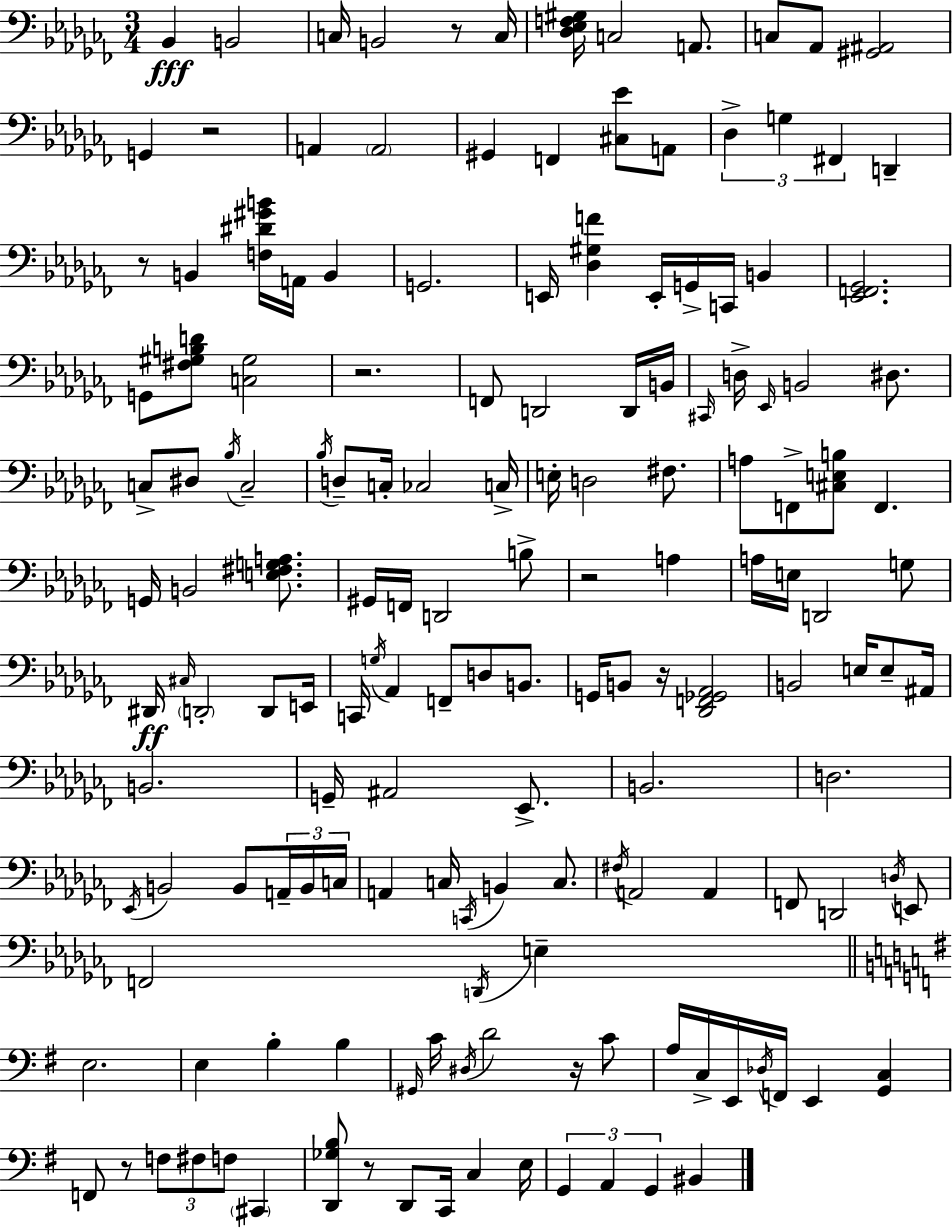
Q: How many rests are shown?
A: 9